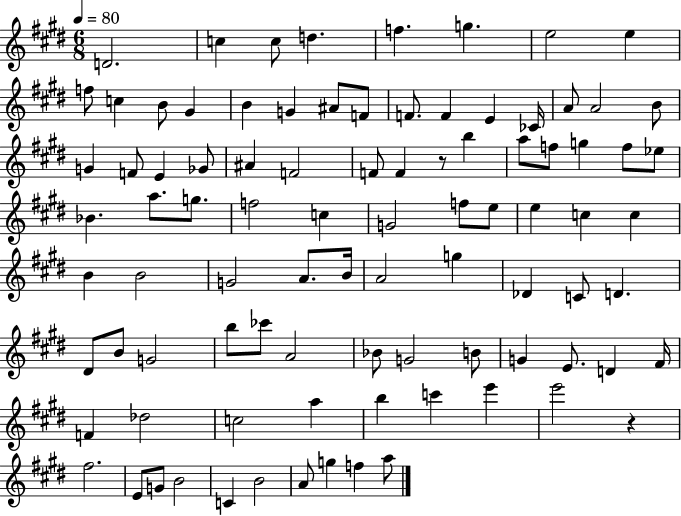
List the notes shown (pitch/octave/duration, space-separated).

D4/h. C5/q C5/e D5/q. F5/q. G5/q. E5/h E5/q F5/e C5/q B4/e G#4/q B4/q G4/q A#4/e F4/e F4/e. F4/q E4/q Cb4/s A4/e A4/h B4/e G4/q F4/e E4/q Gb4/e A#4/q F4/h F4/e F4/q R/e B5/q A5/e F5/e G5/q F5/e Eb5/e Bb4/q. A5/e. G5/e. F5/h C5/q G4/h F5/e E5/e E5/q C5/q C5/q B4/q B4/h G4/h A4/e. B4/s A4/h G5/q Db4/q C4/e D4/q. D#4/e B4/e G4/h B5/e Cb6/e A4/h Bb4/e G4/h B4/e G4/q E4/e. D4/q F#4/s F4/q Db5/h C5/h A5/q B5/q C6/q E6/q E6/h R/q F#5/h. E4/e G4/e B4/h C4/q B4/h A4/e G5/q F5/q A5/e